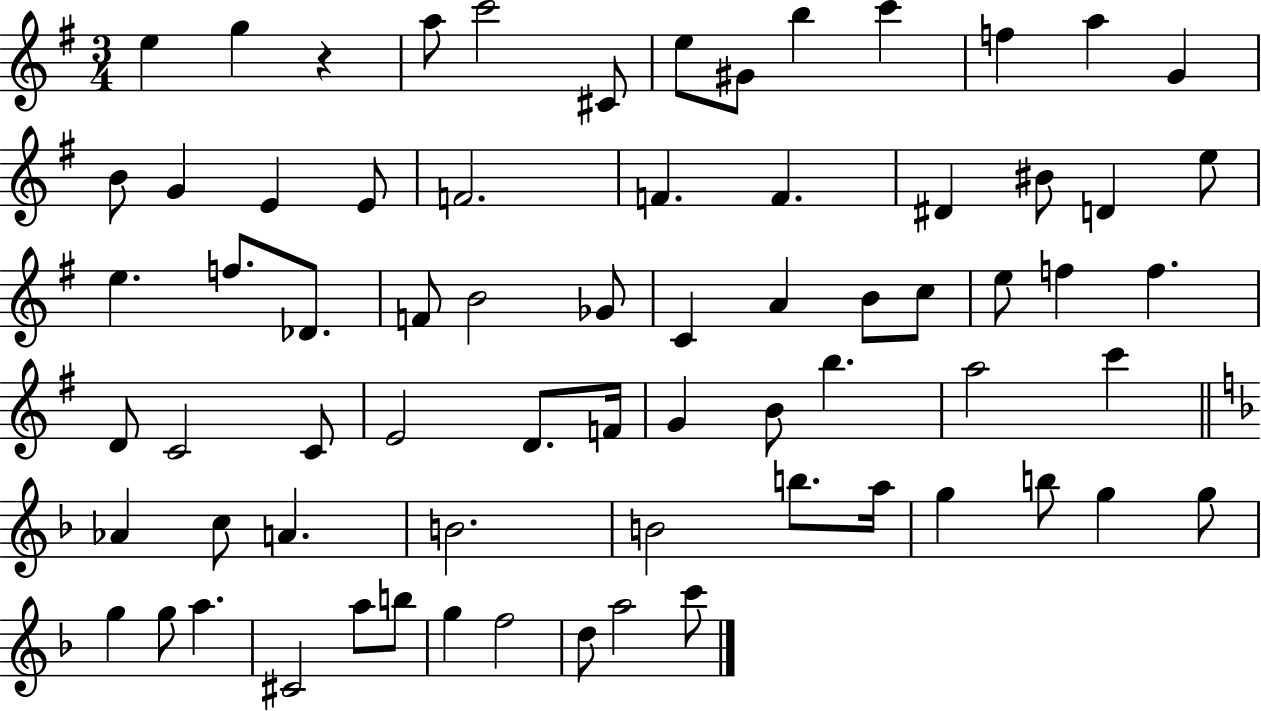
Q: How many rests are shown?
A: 1